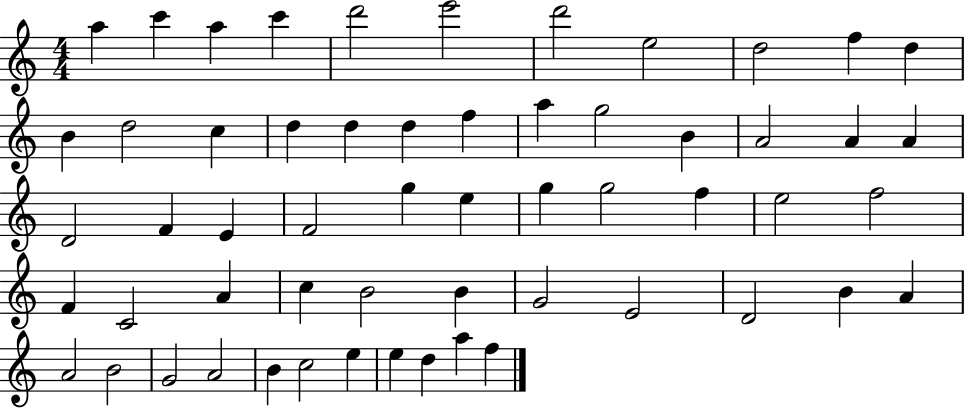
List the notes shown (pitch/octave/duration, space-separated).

A5/q C6/q A5/q C6/q D6/h E6/h D6/h E5/h D5/h F5/q D5/q B4/q D5/h C5/q D5/q D5/q D5/q F5/q A5/q G5/h B4/q A4/h A4/q A4/q D4/h F4/q E4/q F4/h G5/q E5/q G5/q G5/h F5/q E5/h F5/h F4/q C4/h A4/q C5/q B4/h B4/q G4/h E4/h D4/h B4/q A4/q A4/h B4/h G4/h A4/h B4/q C5/h E5/q E5/q D5/q A5/q F5/q